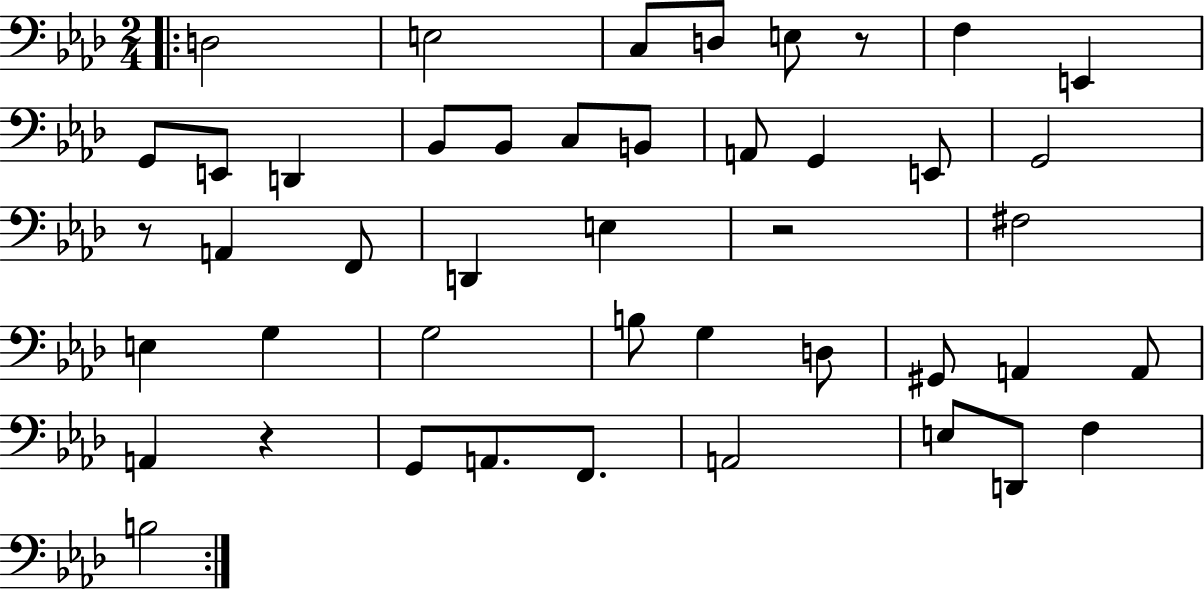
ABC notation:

X:1
T:
M:2/4
L:1/8
K:Ab clef=bass
|: =D,4 | =E,4 | C, =D, =E, z | F,2 =E,,2 |
G,, =E,, =D,,2 | B,, B,, C, =B,, | =A,, G,,2 =E,, | G,,4 |
z =A,,2 F,, | =D,,2 =E,2 | z4 | ^F,4 |
=E,2 G,2 | G,4 | =B, G,2 =D, | ^G,, =A,,2 =A,, |
=A,,2 z2 | G,, =A,,3/2 F,,3/2 | =A,,4 | =E, =D,, F,2 |
=B,4 :|